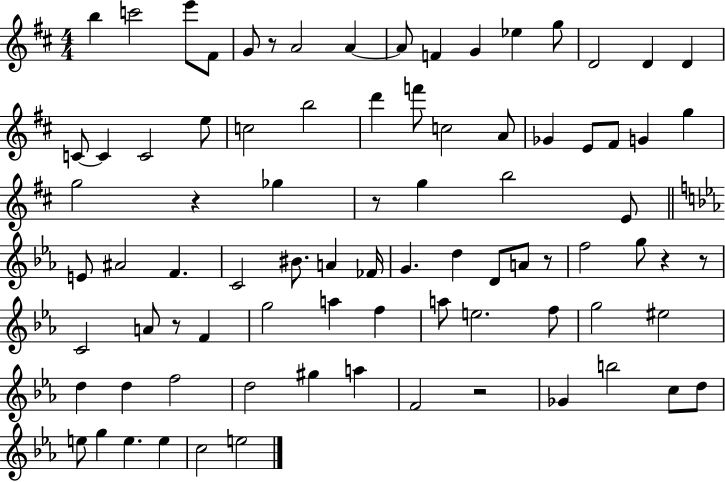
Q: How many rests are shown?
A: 8